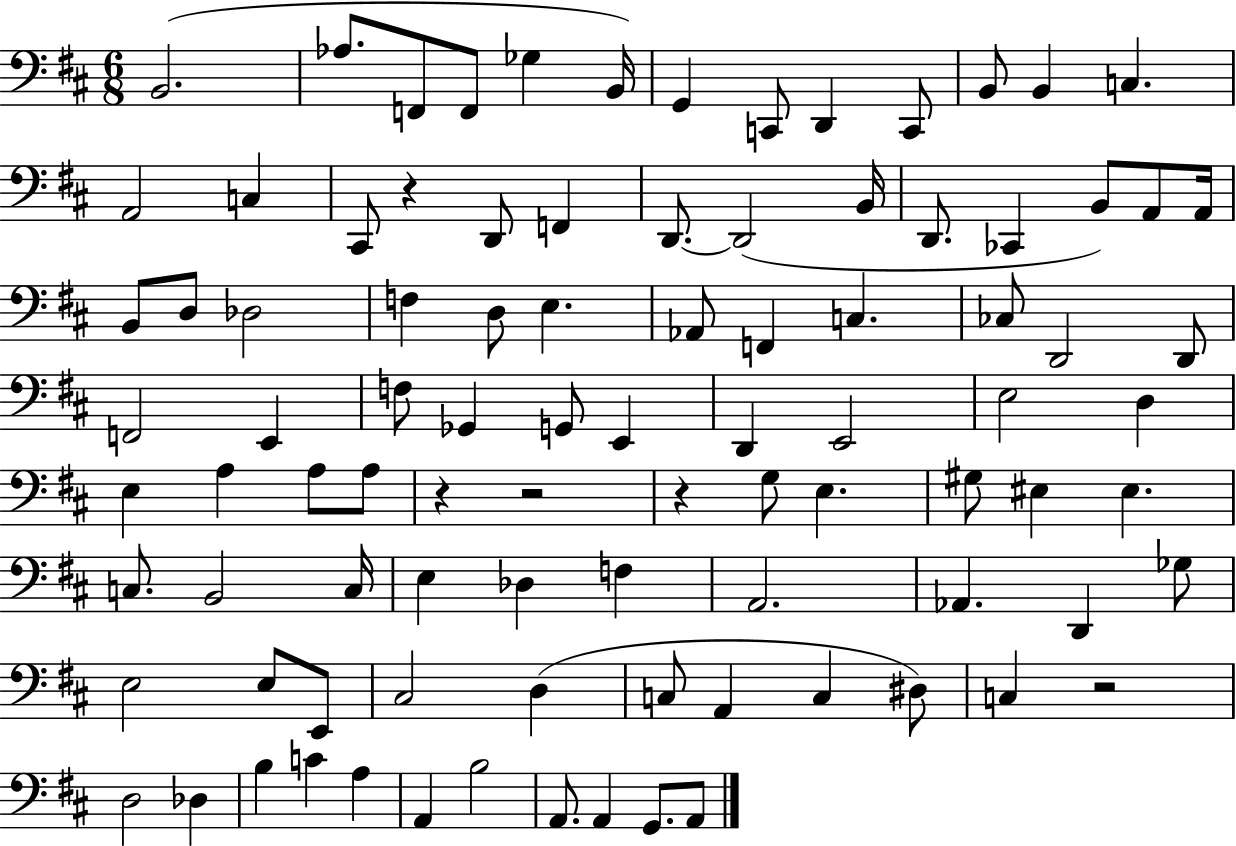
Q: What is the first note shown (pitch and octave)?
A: B2